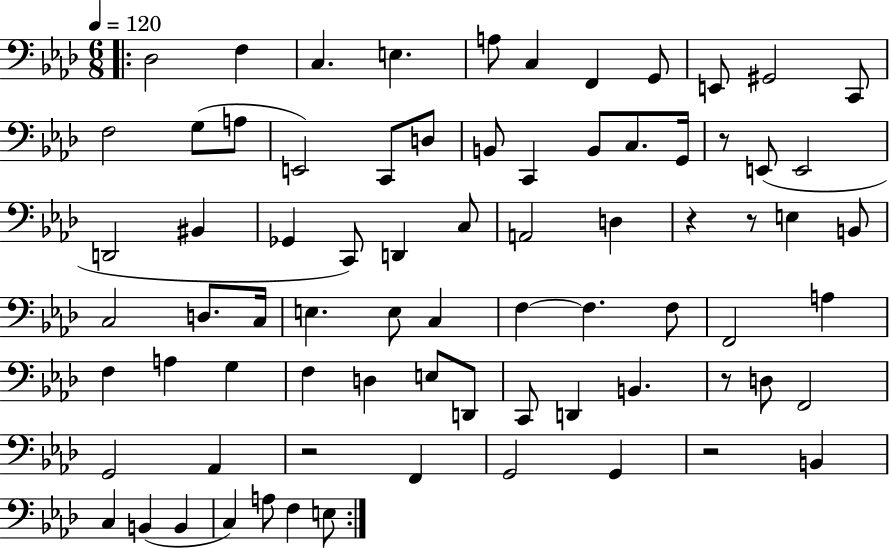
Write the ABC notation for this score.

X:1
T:
M:6/8
L:1/8
Q:1/4=120
K:Ab clef=bass
|: D,4 F,2 | C,3 =E,3 | =A, C,2 F,,2 G,, | =E,, ^G,,4 C,, |
F,4 (G, =A, | =E,,4) C,, =D, | =B,, C,,2 =B,, C,3/2 G,,/2 | z (=E,, =E,,4 |
=D,,4 ^B,,2 | _G,,2 C,,) =D,,2 C, | =A,,4 =D,2 | z2 z =E,2 =B,, |
C,4 =D,3/2 C,/2 | =E,3 =E, C,2 | F,2- F,3 F, | F,,4 =A,2 |
F,2 =A,2 G,2 | F,2 =D,2 =E, =D,, | C,, =D,,2 =B,,3 | z =D, F,,4 |
G,,4 A,,2 | z4 F,,2 | G,,4 G,,2 | z4 =B,,2 |
C,2 (=B,,2 =B,,2 | C,2) =A, F,2 =E, :|